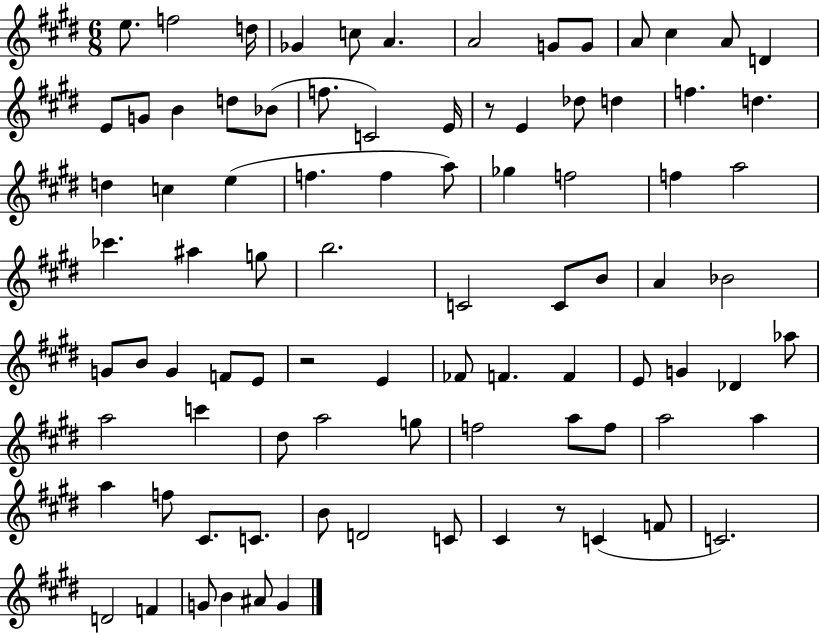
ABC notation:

X:1
T:
M:6/8
L:1/8
K:E
e3/2 =f4 =d/2 | _G2 =c A3 | A4 =G =G | A c2 A =D2 |
E =G B2 =d (_B | =f3/2 =C4) E/2 | z E2 _d =d2 | =f3 =d3 |
=d2 =c2 (e2 | =f3 =f2 a) | _g2 =f4 | =f2 a4 |
_c'3 ^a2 =g | b6 | =C4 =C B | A2 _B4 |
=G B =G2 =F E | z4 E2 | _F =F3 =F2 | E =G2 _D2 _a |
a4 =c'2 | d a4 =g | =f4 a =f | a4 a2 |
a2 =f C3/2 =C3/2 | B =D4 =C | C2 z (=C2 =F | =C6) |
=D4 =F2 | =G B2 ^A =G2 |]